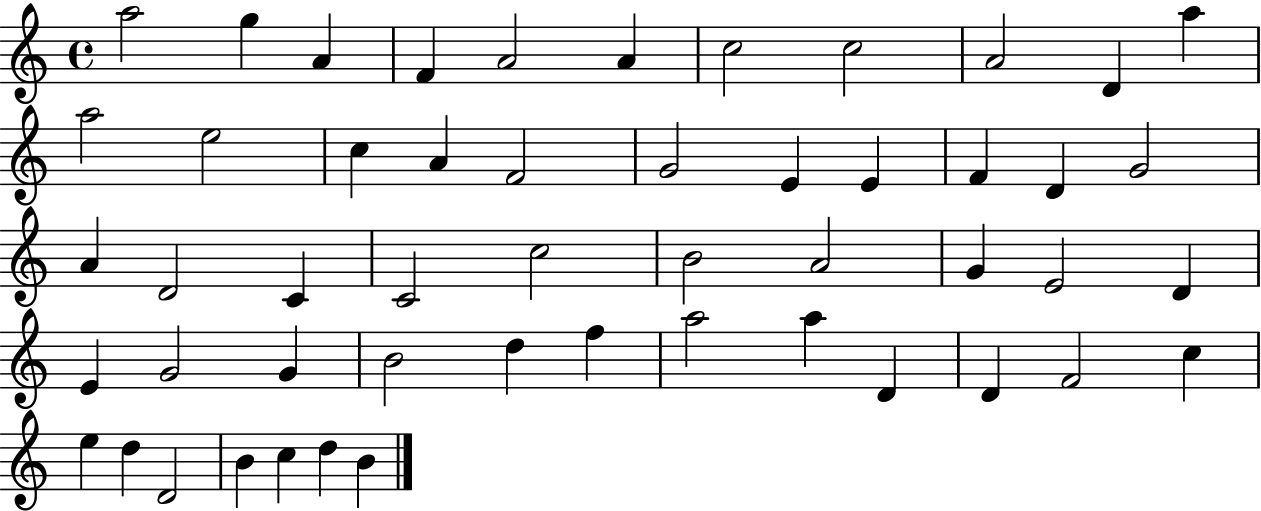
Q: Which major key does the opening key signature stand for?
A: C major